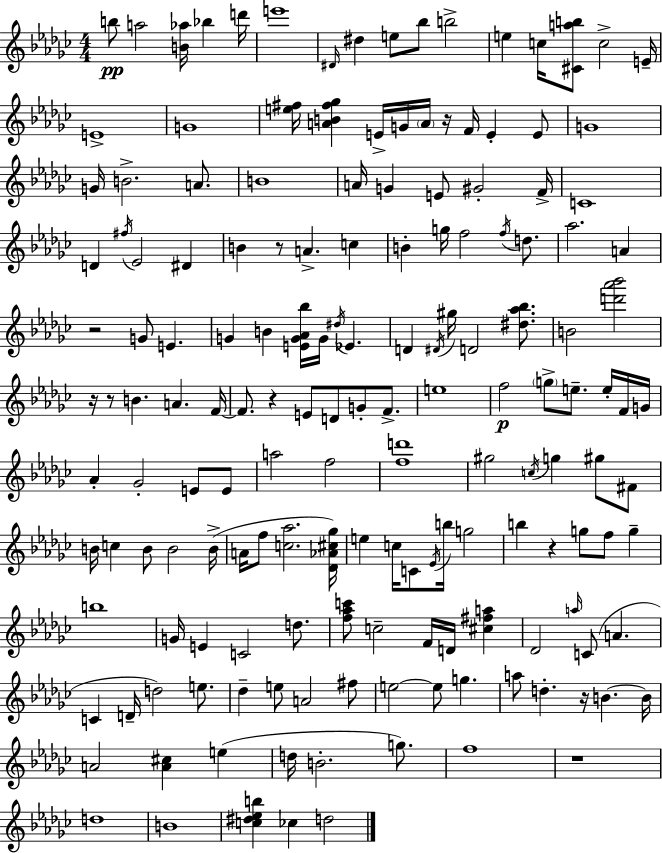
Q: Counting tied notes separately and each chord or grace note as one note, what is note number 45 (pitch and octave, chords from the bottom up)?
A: B4